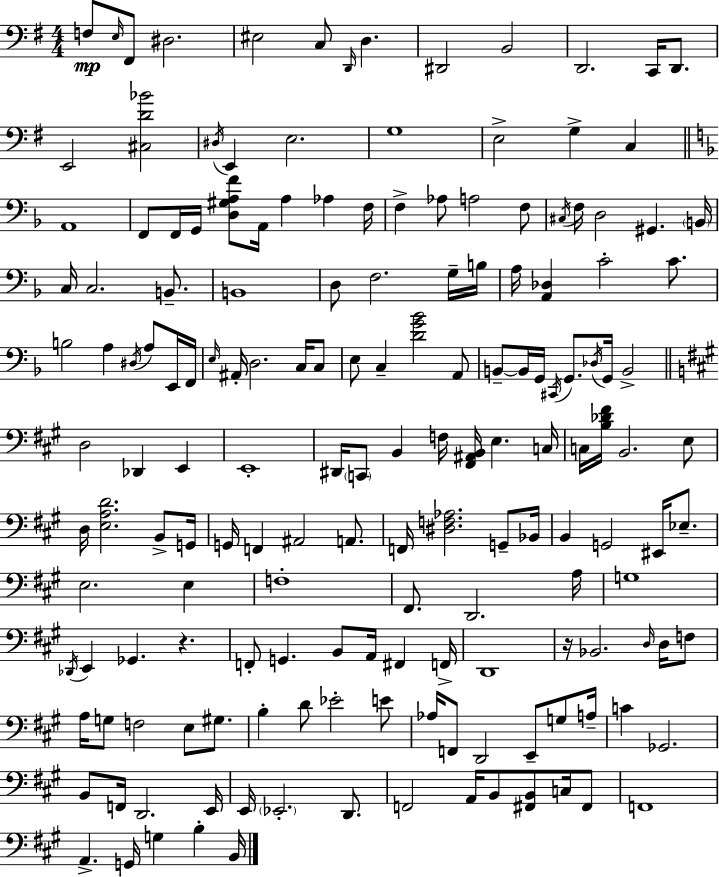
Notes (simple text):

F3/e {E3/s} F#2/e D#3/h. E#3/h C3/e {D2/s} D3/q. D#2/h B2/h D2/h. C2/s D2/e. E2/h [C#3,D4,Bb4]/h {D#3/s} E2/q E3/h. G3/w E3/h G3/q C3/q A2/w F2/e F2/s G2/s [D3,G#3,A3,F4]/e A2/s A3/q Ab3/q F3/s F3/q Ab3/e A3/h F3/e {C#3/s} F3/s D3/h G#2/q. B2/s C3/s C3/h. B2/e. B2/w D3/e F3/h. G3/s B3/s A3/s [A2,Db3]/q C4/h C4/e. B3/h A3/q {D#3/s} A3/e E2/s F2/s {E3/s} A#2/s D3/h. C3/s C3/e E3/e C3/q [D4,G4,Bb4]/h A2/e B2/e B2/s G2/s {C#2/s} G2/e. {Db3/s} G2/s B2/h D3/h Db2/q E2/q E2/w D#2/s C2/e B2/q F3/s [F#2,A#2,B2]/s E3/q. C3/s C3/s [B3,Db4,F#4]/s B2/h. E3/e D3/s [E3,A3,D4]/h. B2/e G2/s G2/s F2/q A#2/h A2/e. F2/s [D#3,F3,Ab3]/h. G2/e Bb2/s B2/q G2/h E#2/s Eb3/e. E3/h. E3/q F3/w F#2/e. D2/h. A3/s G3/w {Db2/s} E2/q Gb2/q. R/q. F2/e G2/q. B2/e A2/s F#2/q F2/s D2/w R/s Bb2/h. {D3/s} D3/s F3/e A3/s G3/e F3/h E3/e G#3/e. B3/q D4/e Eb4/h E4/e Ab3/s F2/e D2/h E2/e G3/e A3/s C4/q Gb2/h. B2/e F2/s D2/h. E2/s E2/s Eb2/h. D2/e. F2/h A2/s B2/e [F#2,B2]/e C3/s F#2/e F2/w A2/q. G2/s G3/q B3/q B2/s